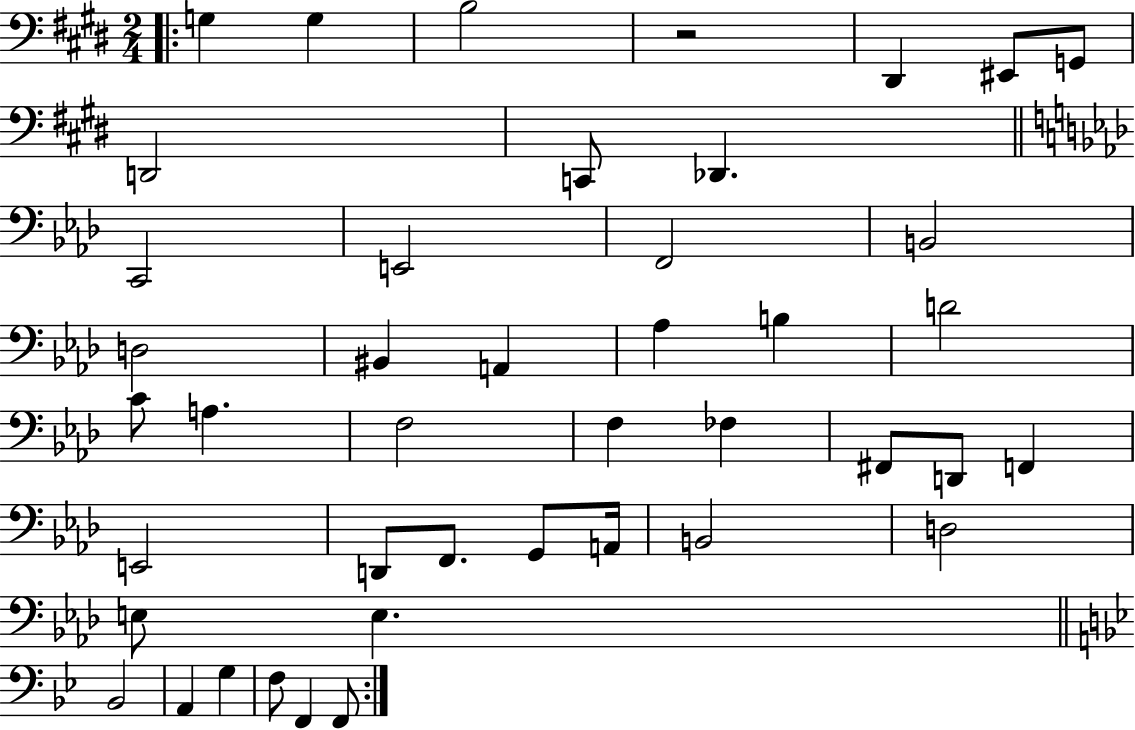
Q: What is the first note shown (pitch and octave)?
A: G3